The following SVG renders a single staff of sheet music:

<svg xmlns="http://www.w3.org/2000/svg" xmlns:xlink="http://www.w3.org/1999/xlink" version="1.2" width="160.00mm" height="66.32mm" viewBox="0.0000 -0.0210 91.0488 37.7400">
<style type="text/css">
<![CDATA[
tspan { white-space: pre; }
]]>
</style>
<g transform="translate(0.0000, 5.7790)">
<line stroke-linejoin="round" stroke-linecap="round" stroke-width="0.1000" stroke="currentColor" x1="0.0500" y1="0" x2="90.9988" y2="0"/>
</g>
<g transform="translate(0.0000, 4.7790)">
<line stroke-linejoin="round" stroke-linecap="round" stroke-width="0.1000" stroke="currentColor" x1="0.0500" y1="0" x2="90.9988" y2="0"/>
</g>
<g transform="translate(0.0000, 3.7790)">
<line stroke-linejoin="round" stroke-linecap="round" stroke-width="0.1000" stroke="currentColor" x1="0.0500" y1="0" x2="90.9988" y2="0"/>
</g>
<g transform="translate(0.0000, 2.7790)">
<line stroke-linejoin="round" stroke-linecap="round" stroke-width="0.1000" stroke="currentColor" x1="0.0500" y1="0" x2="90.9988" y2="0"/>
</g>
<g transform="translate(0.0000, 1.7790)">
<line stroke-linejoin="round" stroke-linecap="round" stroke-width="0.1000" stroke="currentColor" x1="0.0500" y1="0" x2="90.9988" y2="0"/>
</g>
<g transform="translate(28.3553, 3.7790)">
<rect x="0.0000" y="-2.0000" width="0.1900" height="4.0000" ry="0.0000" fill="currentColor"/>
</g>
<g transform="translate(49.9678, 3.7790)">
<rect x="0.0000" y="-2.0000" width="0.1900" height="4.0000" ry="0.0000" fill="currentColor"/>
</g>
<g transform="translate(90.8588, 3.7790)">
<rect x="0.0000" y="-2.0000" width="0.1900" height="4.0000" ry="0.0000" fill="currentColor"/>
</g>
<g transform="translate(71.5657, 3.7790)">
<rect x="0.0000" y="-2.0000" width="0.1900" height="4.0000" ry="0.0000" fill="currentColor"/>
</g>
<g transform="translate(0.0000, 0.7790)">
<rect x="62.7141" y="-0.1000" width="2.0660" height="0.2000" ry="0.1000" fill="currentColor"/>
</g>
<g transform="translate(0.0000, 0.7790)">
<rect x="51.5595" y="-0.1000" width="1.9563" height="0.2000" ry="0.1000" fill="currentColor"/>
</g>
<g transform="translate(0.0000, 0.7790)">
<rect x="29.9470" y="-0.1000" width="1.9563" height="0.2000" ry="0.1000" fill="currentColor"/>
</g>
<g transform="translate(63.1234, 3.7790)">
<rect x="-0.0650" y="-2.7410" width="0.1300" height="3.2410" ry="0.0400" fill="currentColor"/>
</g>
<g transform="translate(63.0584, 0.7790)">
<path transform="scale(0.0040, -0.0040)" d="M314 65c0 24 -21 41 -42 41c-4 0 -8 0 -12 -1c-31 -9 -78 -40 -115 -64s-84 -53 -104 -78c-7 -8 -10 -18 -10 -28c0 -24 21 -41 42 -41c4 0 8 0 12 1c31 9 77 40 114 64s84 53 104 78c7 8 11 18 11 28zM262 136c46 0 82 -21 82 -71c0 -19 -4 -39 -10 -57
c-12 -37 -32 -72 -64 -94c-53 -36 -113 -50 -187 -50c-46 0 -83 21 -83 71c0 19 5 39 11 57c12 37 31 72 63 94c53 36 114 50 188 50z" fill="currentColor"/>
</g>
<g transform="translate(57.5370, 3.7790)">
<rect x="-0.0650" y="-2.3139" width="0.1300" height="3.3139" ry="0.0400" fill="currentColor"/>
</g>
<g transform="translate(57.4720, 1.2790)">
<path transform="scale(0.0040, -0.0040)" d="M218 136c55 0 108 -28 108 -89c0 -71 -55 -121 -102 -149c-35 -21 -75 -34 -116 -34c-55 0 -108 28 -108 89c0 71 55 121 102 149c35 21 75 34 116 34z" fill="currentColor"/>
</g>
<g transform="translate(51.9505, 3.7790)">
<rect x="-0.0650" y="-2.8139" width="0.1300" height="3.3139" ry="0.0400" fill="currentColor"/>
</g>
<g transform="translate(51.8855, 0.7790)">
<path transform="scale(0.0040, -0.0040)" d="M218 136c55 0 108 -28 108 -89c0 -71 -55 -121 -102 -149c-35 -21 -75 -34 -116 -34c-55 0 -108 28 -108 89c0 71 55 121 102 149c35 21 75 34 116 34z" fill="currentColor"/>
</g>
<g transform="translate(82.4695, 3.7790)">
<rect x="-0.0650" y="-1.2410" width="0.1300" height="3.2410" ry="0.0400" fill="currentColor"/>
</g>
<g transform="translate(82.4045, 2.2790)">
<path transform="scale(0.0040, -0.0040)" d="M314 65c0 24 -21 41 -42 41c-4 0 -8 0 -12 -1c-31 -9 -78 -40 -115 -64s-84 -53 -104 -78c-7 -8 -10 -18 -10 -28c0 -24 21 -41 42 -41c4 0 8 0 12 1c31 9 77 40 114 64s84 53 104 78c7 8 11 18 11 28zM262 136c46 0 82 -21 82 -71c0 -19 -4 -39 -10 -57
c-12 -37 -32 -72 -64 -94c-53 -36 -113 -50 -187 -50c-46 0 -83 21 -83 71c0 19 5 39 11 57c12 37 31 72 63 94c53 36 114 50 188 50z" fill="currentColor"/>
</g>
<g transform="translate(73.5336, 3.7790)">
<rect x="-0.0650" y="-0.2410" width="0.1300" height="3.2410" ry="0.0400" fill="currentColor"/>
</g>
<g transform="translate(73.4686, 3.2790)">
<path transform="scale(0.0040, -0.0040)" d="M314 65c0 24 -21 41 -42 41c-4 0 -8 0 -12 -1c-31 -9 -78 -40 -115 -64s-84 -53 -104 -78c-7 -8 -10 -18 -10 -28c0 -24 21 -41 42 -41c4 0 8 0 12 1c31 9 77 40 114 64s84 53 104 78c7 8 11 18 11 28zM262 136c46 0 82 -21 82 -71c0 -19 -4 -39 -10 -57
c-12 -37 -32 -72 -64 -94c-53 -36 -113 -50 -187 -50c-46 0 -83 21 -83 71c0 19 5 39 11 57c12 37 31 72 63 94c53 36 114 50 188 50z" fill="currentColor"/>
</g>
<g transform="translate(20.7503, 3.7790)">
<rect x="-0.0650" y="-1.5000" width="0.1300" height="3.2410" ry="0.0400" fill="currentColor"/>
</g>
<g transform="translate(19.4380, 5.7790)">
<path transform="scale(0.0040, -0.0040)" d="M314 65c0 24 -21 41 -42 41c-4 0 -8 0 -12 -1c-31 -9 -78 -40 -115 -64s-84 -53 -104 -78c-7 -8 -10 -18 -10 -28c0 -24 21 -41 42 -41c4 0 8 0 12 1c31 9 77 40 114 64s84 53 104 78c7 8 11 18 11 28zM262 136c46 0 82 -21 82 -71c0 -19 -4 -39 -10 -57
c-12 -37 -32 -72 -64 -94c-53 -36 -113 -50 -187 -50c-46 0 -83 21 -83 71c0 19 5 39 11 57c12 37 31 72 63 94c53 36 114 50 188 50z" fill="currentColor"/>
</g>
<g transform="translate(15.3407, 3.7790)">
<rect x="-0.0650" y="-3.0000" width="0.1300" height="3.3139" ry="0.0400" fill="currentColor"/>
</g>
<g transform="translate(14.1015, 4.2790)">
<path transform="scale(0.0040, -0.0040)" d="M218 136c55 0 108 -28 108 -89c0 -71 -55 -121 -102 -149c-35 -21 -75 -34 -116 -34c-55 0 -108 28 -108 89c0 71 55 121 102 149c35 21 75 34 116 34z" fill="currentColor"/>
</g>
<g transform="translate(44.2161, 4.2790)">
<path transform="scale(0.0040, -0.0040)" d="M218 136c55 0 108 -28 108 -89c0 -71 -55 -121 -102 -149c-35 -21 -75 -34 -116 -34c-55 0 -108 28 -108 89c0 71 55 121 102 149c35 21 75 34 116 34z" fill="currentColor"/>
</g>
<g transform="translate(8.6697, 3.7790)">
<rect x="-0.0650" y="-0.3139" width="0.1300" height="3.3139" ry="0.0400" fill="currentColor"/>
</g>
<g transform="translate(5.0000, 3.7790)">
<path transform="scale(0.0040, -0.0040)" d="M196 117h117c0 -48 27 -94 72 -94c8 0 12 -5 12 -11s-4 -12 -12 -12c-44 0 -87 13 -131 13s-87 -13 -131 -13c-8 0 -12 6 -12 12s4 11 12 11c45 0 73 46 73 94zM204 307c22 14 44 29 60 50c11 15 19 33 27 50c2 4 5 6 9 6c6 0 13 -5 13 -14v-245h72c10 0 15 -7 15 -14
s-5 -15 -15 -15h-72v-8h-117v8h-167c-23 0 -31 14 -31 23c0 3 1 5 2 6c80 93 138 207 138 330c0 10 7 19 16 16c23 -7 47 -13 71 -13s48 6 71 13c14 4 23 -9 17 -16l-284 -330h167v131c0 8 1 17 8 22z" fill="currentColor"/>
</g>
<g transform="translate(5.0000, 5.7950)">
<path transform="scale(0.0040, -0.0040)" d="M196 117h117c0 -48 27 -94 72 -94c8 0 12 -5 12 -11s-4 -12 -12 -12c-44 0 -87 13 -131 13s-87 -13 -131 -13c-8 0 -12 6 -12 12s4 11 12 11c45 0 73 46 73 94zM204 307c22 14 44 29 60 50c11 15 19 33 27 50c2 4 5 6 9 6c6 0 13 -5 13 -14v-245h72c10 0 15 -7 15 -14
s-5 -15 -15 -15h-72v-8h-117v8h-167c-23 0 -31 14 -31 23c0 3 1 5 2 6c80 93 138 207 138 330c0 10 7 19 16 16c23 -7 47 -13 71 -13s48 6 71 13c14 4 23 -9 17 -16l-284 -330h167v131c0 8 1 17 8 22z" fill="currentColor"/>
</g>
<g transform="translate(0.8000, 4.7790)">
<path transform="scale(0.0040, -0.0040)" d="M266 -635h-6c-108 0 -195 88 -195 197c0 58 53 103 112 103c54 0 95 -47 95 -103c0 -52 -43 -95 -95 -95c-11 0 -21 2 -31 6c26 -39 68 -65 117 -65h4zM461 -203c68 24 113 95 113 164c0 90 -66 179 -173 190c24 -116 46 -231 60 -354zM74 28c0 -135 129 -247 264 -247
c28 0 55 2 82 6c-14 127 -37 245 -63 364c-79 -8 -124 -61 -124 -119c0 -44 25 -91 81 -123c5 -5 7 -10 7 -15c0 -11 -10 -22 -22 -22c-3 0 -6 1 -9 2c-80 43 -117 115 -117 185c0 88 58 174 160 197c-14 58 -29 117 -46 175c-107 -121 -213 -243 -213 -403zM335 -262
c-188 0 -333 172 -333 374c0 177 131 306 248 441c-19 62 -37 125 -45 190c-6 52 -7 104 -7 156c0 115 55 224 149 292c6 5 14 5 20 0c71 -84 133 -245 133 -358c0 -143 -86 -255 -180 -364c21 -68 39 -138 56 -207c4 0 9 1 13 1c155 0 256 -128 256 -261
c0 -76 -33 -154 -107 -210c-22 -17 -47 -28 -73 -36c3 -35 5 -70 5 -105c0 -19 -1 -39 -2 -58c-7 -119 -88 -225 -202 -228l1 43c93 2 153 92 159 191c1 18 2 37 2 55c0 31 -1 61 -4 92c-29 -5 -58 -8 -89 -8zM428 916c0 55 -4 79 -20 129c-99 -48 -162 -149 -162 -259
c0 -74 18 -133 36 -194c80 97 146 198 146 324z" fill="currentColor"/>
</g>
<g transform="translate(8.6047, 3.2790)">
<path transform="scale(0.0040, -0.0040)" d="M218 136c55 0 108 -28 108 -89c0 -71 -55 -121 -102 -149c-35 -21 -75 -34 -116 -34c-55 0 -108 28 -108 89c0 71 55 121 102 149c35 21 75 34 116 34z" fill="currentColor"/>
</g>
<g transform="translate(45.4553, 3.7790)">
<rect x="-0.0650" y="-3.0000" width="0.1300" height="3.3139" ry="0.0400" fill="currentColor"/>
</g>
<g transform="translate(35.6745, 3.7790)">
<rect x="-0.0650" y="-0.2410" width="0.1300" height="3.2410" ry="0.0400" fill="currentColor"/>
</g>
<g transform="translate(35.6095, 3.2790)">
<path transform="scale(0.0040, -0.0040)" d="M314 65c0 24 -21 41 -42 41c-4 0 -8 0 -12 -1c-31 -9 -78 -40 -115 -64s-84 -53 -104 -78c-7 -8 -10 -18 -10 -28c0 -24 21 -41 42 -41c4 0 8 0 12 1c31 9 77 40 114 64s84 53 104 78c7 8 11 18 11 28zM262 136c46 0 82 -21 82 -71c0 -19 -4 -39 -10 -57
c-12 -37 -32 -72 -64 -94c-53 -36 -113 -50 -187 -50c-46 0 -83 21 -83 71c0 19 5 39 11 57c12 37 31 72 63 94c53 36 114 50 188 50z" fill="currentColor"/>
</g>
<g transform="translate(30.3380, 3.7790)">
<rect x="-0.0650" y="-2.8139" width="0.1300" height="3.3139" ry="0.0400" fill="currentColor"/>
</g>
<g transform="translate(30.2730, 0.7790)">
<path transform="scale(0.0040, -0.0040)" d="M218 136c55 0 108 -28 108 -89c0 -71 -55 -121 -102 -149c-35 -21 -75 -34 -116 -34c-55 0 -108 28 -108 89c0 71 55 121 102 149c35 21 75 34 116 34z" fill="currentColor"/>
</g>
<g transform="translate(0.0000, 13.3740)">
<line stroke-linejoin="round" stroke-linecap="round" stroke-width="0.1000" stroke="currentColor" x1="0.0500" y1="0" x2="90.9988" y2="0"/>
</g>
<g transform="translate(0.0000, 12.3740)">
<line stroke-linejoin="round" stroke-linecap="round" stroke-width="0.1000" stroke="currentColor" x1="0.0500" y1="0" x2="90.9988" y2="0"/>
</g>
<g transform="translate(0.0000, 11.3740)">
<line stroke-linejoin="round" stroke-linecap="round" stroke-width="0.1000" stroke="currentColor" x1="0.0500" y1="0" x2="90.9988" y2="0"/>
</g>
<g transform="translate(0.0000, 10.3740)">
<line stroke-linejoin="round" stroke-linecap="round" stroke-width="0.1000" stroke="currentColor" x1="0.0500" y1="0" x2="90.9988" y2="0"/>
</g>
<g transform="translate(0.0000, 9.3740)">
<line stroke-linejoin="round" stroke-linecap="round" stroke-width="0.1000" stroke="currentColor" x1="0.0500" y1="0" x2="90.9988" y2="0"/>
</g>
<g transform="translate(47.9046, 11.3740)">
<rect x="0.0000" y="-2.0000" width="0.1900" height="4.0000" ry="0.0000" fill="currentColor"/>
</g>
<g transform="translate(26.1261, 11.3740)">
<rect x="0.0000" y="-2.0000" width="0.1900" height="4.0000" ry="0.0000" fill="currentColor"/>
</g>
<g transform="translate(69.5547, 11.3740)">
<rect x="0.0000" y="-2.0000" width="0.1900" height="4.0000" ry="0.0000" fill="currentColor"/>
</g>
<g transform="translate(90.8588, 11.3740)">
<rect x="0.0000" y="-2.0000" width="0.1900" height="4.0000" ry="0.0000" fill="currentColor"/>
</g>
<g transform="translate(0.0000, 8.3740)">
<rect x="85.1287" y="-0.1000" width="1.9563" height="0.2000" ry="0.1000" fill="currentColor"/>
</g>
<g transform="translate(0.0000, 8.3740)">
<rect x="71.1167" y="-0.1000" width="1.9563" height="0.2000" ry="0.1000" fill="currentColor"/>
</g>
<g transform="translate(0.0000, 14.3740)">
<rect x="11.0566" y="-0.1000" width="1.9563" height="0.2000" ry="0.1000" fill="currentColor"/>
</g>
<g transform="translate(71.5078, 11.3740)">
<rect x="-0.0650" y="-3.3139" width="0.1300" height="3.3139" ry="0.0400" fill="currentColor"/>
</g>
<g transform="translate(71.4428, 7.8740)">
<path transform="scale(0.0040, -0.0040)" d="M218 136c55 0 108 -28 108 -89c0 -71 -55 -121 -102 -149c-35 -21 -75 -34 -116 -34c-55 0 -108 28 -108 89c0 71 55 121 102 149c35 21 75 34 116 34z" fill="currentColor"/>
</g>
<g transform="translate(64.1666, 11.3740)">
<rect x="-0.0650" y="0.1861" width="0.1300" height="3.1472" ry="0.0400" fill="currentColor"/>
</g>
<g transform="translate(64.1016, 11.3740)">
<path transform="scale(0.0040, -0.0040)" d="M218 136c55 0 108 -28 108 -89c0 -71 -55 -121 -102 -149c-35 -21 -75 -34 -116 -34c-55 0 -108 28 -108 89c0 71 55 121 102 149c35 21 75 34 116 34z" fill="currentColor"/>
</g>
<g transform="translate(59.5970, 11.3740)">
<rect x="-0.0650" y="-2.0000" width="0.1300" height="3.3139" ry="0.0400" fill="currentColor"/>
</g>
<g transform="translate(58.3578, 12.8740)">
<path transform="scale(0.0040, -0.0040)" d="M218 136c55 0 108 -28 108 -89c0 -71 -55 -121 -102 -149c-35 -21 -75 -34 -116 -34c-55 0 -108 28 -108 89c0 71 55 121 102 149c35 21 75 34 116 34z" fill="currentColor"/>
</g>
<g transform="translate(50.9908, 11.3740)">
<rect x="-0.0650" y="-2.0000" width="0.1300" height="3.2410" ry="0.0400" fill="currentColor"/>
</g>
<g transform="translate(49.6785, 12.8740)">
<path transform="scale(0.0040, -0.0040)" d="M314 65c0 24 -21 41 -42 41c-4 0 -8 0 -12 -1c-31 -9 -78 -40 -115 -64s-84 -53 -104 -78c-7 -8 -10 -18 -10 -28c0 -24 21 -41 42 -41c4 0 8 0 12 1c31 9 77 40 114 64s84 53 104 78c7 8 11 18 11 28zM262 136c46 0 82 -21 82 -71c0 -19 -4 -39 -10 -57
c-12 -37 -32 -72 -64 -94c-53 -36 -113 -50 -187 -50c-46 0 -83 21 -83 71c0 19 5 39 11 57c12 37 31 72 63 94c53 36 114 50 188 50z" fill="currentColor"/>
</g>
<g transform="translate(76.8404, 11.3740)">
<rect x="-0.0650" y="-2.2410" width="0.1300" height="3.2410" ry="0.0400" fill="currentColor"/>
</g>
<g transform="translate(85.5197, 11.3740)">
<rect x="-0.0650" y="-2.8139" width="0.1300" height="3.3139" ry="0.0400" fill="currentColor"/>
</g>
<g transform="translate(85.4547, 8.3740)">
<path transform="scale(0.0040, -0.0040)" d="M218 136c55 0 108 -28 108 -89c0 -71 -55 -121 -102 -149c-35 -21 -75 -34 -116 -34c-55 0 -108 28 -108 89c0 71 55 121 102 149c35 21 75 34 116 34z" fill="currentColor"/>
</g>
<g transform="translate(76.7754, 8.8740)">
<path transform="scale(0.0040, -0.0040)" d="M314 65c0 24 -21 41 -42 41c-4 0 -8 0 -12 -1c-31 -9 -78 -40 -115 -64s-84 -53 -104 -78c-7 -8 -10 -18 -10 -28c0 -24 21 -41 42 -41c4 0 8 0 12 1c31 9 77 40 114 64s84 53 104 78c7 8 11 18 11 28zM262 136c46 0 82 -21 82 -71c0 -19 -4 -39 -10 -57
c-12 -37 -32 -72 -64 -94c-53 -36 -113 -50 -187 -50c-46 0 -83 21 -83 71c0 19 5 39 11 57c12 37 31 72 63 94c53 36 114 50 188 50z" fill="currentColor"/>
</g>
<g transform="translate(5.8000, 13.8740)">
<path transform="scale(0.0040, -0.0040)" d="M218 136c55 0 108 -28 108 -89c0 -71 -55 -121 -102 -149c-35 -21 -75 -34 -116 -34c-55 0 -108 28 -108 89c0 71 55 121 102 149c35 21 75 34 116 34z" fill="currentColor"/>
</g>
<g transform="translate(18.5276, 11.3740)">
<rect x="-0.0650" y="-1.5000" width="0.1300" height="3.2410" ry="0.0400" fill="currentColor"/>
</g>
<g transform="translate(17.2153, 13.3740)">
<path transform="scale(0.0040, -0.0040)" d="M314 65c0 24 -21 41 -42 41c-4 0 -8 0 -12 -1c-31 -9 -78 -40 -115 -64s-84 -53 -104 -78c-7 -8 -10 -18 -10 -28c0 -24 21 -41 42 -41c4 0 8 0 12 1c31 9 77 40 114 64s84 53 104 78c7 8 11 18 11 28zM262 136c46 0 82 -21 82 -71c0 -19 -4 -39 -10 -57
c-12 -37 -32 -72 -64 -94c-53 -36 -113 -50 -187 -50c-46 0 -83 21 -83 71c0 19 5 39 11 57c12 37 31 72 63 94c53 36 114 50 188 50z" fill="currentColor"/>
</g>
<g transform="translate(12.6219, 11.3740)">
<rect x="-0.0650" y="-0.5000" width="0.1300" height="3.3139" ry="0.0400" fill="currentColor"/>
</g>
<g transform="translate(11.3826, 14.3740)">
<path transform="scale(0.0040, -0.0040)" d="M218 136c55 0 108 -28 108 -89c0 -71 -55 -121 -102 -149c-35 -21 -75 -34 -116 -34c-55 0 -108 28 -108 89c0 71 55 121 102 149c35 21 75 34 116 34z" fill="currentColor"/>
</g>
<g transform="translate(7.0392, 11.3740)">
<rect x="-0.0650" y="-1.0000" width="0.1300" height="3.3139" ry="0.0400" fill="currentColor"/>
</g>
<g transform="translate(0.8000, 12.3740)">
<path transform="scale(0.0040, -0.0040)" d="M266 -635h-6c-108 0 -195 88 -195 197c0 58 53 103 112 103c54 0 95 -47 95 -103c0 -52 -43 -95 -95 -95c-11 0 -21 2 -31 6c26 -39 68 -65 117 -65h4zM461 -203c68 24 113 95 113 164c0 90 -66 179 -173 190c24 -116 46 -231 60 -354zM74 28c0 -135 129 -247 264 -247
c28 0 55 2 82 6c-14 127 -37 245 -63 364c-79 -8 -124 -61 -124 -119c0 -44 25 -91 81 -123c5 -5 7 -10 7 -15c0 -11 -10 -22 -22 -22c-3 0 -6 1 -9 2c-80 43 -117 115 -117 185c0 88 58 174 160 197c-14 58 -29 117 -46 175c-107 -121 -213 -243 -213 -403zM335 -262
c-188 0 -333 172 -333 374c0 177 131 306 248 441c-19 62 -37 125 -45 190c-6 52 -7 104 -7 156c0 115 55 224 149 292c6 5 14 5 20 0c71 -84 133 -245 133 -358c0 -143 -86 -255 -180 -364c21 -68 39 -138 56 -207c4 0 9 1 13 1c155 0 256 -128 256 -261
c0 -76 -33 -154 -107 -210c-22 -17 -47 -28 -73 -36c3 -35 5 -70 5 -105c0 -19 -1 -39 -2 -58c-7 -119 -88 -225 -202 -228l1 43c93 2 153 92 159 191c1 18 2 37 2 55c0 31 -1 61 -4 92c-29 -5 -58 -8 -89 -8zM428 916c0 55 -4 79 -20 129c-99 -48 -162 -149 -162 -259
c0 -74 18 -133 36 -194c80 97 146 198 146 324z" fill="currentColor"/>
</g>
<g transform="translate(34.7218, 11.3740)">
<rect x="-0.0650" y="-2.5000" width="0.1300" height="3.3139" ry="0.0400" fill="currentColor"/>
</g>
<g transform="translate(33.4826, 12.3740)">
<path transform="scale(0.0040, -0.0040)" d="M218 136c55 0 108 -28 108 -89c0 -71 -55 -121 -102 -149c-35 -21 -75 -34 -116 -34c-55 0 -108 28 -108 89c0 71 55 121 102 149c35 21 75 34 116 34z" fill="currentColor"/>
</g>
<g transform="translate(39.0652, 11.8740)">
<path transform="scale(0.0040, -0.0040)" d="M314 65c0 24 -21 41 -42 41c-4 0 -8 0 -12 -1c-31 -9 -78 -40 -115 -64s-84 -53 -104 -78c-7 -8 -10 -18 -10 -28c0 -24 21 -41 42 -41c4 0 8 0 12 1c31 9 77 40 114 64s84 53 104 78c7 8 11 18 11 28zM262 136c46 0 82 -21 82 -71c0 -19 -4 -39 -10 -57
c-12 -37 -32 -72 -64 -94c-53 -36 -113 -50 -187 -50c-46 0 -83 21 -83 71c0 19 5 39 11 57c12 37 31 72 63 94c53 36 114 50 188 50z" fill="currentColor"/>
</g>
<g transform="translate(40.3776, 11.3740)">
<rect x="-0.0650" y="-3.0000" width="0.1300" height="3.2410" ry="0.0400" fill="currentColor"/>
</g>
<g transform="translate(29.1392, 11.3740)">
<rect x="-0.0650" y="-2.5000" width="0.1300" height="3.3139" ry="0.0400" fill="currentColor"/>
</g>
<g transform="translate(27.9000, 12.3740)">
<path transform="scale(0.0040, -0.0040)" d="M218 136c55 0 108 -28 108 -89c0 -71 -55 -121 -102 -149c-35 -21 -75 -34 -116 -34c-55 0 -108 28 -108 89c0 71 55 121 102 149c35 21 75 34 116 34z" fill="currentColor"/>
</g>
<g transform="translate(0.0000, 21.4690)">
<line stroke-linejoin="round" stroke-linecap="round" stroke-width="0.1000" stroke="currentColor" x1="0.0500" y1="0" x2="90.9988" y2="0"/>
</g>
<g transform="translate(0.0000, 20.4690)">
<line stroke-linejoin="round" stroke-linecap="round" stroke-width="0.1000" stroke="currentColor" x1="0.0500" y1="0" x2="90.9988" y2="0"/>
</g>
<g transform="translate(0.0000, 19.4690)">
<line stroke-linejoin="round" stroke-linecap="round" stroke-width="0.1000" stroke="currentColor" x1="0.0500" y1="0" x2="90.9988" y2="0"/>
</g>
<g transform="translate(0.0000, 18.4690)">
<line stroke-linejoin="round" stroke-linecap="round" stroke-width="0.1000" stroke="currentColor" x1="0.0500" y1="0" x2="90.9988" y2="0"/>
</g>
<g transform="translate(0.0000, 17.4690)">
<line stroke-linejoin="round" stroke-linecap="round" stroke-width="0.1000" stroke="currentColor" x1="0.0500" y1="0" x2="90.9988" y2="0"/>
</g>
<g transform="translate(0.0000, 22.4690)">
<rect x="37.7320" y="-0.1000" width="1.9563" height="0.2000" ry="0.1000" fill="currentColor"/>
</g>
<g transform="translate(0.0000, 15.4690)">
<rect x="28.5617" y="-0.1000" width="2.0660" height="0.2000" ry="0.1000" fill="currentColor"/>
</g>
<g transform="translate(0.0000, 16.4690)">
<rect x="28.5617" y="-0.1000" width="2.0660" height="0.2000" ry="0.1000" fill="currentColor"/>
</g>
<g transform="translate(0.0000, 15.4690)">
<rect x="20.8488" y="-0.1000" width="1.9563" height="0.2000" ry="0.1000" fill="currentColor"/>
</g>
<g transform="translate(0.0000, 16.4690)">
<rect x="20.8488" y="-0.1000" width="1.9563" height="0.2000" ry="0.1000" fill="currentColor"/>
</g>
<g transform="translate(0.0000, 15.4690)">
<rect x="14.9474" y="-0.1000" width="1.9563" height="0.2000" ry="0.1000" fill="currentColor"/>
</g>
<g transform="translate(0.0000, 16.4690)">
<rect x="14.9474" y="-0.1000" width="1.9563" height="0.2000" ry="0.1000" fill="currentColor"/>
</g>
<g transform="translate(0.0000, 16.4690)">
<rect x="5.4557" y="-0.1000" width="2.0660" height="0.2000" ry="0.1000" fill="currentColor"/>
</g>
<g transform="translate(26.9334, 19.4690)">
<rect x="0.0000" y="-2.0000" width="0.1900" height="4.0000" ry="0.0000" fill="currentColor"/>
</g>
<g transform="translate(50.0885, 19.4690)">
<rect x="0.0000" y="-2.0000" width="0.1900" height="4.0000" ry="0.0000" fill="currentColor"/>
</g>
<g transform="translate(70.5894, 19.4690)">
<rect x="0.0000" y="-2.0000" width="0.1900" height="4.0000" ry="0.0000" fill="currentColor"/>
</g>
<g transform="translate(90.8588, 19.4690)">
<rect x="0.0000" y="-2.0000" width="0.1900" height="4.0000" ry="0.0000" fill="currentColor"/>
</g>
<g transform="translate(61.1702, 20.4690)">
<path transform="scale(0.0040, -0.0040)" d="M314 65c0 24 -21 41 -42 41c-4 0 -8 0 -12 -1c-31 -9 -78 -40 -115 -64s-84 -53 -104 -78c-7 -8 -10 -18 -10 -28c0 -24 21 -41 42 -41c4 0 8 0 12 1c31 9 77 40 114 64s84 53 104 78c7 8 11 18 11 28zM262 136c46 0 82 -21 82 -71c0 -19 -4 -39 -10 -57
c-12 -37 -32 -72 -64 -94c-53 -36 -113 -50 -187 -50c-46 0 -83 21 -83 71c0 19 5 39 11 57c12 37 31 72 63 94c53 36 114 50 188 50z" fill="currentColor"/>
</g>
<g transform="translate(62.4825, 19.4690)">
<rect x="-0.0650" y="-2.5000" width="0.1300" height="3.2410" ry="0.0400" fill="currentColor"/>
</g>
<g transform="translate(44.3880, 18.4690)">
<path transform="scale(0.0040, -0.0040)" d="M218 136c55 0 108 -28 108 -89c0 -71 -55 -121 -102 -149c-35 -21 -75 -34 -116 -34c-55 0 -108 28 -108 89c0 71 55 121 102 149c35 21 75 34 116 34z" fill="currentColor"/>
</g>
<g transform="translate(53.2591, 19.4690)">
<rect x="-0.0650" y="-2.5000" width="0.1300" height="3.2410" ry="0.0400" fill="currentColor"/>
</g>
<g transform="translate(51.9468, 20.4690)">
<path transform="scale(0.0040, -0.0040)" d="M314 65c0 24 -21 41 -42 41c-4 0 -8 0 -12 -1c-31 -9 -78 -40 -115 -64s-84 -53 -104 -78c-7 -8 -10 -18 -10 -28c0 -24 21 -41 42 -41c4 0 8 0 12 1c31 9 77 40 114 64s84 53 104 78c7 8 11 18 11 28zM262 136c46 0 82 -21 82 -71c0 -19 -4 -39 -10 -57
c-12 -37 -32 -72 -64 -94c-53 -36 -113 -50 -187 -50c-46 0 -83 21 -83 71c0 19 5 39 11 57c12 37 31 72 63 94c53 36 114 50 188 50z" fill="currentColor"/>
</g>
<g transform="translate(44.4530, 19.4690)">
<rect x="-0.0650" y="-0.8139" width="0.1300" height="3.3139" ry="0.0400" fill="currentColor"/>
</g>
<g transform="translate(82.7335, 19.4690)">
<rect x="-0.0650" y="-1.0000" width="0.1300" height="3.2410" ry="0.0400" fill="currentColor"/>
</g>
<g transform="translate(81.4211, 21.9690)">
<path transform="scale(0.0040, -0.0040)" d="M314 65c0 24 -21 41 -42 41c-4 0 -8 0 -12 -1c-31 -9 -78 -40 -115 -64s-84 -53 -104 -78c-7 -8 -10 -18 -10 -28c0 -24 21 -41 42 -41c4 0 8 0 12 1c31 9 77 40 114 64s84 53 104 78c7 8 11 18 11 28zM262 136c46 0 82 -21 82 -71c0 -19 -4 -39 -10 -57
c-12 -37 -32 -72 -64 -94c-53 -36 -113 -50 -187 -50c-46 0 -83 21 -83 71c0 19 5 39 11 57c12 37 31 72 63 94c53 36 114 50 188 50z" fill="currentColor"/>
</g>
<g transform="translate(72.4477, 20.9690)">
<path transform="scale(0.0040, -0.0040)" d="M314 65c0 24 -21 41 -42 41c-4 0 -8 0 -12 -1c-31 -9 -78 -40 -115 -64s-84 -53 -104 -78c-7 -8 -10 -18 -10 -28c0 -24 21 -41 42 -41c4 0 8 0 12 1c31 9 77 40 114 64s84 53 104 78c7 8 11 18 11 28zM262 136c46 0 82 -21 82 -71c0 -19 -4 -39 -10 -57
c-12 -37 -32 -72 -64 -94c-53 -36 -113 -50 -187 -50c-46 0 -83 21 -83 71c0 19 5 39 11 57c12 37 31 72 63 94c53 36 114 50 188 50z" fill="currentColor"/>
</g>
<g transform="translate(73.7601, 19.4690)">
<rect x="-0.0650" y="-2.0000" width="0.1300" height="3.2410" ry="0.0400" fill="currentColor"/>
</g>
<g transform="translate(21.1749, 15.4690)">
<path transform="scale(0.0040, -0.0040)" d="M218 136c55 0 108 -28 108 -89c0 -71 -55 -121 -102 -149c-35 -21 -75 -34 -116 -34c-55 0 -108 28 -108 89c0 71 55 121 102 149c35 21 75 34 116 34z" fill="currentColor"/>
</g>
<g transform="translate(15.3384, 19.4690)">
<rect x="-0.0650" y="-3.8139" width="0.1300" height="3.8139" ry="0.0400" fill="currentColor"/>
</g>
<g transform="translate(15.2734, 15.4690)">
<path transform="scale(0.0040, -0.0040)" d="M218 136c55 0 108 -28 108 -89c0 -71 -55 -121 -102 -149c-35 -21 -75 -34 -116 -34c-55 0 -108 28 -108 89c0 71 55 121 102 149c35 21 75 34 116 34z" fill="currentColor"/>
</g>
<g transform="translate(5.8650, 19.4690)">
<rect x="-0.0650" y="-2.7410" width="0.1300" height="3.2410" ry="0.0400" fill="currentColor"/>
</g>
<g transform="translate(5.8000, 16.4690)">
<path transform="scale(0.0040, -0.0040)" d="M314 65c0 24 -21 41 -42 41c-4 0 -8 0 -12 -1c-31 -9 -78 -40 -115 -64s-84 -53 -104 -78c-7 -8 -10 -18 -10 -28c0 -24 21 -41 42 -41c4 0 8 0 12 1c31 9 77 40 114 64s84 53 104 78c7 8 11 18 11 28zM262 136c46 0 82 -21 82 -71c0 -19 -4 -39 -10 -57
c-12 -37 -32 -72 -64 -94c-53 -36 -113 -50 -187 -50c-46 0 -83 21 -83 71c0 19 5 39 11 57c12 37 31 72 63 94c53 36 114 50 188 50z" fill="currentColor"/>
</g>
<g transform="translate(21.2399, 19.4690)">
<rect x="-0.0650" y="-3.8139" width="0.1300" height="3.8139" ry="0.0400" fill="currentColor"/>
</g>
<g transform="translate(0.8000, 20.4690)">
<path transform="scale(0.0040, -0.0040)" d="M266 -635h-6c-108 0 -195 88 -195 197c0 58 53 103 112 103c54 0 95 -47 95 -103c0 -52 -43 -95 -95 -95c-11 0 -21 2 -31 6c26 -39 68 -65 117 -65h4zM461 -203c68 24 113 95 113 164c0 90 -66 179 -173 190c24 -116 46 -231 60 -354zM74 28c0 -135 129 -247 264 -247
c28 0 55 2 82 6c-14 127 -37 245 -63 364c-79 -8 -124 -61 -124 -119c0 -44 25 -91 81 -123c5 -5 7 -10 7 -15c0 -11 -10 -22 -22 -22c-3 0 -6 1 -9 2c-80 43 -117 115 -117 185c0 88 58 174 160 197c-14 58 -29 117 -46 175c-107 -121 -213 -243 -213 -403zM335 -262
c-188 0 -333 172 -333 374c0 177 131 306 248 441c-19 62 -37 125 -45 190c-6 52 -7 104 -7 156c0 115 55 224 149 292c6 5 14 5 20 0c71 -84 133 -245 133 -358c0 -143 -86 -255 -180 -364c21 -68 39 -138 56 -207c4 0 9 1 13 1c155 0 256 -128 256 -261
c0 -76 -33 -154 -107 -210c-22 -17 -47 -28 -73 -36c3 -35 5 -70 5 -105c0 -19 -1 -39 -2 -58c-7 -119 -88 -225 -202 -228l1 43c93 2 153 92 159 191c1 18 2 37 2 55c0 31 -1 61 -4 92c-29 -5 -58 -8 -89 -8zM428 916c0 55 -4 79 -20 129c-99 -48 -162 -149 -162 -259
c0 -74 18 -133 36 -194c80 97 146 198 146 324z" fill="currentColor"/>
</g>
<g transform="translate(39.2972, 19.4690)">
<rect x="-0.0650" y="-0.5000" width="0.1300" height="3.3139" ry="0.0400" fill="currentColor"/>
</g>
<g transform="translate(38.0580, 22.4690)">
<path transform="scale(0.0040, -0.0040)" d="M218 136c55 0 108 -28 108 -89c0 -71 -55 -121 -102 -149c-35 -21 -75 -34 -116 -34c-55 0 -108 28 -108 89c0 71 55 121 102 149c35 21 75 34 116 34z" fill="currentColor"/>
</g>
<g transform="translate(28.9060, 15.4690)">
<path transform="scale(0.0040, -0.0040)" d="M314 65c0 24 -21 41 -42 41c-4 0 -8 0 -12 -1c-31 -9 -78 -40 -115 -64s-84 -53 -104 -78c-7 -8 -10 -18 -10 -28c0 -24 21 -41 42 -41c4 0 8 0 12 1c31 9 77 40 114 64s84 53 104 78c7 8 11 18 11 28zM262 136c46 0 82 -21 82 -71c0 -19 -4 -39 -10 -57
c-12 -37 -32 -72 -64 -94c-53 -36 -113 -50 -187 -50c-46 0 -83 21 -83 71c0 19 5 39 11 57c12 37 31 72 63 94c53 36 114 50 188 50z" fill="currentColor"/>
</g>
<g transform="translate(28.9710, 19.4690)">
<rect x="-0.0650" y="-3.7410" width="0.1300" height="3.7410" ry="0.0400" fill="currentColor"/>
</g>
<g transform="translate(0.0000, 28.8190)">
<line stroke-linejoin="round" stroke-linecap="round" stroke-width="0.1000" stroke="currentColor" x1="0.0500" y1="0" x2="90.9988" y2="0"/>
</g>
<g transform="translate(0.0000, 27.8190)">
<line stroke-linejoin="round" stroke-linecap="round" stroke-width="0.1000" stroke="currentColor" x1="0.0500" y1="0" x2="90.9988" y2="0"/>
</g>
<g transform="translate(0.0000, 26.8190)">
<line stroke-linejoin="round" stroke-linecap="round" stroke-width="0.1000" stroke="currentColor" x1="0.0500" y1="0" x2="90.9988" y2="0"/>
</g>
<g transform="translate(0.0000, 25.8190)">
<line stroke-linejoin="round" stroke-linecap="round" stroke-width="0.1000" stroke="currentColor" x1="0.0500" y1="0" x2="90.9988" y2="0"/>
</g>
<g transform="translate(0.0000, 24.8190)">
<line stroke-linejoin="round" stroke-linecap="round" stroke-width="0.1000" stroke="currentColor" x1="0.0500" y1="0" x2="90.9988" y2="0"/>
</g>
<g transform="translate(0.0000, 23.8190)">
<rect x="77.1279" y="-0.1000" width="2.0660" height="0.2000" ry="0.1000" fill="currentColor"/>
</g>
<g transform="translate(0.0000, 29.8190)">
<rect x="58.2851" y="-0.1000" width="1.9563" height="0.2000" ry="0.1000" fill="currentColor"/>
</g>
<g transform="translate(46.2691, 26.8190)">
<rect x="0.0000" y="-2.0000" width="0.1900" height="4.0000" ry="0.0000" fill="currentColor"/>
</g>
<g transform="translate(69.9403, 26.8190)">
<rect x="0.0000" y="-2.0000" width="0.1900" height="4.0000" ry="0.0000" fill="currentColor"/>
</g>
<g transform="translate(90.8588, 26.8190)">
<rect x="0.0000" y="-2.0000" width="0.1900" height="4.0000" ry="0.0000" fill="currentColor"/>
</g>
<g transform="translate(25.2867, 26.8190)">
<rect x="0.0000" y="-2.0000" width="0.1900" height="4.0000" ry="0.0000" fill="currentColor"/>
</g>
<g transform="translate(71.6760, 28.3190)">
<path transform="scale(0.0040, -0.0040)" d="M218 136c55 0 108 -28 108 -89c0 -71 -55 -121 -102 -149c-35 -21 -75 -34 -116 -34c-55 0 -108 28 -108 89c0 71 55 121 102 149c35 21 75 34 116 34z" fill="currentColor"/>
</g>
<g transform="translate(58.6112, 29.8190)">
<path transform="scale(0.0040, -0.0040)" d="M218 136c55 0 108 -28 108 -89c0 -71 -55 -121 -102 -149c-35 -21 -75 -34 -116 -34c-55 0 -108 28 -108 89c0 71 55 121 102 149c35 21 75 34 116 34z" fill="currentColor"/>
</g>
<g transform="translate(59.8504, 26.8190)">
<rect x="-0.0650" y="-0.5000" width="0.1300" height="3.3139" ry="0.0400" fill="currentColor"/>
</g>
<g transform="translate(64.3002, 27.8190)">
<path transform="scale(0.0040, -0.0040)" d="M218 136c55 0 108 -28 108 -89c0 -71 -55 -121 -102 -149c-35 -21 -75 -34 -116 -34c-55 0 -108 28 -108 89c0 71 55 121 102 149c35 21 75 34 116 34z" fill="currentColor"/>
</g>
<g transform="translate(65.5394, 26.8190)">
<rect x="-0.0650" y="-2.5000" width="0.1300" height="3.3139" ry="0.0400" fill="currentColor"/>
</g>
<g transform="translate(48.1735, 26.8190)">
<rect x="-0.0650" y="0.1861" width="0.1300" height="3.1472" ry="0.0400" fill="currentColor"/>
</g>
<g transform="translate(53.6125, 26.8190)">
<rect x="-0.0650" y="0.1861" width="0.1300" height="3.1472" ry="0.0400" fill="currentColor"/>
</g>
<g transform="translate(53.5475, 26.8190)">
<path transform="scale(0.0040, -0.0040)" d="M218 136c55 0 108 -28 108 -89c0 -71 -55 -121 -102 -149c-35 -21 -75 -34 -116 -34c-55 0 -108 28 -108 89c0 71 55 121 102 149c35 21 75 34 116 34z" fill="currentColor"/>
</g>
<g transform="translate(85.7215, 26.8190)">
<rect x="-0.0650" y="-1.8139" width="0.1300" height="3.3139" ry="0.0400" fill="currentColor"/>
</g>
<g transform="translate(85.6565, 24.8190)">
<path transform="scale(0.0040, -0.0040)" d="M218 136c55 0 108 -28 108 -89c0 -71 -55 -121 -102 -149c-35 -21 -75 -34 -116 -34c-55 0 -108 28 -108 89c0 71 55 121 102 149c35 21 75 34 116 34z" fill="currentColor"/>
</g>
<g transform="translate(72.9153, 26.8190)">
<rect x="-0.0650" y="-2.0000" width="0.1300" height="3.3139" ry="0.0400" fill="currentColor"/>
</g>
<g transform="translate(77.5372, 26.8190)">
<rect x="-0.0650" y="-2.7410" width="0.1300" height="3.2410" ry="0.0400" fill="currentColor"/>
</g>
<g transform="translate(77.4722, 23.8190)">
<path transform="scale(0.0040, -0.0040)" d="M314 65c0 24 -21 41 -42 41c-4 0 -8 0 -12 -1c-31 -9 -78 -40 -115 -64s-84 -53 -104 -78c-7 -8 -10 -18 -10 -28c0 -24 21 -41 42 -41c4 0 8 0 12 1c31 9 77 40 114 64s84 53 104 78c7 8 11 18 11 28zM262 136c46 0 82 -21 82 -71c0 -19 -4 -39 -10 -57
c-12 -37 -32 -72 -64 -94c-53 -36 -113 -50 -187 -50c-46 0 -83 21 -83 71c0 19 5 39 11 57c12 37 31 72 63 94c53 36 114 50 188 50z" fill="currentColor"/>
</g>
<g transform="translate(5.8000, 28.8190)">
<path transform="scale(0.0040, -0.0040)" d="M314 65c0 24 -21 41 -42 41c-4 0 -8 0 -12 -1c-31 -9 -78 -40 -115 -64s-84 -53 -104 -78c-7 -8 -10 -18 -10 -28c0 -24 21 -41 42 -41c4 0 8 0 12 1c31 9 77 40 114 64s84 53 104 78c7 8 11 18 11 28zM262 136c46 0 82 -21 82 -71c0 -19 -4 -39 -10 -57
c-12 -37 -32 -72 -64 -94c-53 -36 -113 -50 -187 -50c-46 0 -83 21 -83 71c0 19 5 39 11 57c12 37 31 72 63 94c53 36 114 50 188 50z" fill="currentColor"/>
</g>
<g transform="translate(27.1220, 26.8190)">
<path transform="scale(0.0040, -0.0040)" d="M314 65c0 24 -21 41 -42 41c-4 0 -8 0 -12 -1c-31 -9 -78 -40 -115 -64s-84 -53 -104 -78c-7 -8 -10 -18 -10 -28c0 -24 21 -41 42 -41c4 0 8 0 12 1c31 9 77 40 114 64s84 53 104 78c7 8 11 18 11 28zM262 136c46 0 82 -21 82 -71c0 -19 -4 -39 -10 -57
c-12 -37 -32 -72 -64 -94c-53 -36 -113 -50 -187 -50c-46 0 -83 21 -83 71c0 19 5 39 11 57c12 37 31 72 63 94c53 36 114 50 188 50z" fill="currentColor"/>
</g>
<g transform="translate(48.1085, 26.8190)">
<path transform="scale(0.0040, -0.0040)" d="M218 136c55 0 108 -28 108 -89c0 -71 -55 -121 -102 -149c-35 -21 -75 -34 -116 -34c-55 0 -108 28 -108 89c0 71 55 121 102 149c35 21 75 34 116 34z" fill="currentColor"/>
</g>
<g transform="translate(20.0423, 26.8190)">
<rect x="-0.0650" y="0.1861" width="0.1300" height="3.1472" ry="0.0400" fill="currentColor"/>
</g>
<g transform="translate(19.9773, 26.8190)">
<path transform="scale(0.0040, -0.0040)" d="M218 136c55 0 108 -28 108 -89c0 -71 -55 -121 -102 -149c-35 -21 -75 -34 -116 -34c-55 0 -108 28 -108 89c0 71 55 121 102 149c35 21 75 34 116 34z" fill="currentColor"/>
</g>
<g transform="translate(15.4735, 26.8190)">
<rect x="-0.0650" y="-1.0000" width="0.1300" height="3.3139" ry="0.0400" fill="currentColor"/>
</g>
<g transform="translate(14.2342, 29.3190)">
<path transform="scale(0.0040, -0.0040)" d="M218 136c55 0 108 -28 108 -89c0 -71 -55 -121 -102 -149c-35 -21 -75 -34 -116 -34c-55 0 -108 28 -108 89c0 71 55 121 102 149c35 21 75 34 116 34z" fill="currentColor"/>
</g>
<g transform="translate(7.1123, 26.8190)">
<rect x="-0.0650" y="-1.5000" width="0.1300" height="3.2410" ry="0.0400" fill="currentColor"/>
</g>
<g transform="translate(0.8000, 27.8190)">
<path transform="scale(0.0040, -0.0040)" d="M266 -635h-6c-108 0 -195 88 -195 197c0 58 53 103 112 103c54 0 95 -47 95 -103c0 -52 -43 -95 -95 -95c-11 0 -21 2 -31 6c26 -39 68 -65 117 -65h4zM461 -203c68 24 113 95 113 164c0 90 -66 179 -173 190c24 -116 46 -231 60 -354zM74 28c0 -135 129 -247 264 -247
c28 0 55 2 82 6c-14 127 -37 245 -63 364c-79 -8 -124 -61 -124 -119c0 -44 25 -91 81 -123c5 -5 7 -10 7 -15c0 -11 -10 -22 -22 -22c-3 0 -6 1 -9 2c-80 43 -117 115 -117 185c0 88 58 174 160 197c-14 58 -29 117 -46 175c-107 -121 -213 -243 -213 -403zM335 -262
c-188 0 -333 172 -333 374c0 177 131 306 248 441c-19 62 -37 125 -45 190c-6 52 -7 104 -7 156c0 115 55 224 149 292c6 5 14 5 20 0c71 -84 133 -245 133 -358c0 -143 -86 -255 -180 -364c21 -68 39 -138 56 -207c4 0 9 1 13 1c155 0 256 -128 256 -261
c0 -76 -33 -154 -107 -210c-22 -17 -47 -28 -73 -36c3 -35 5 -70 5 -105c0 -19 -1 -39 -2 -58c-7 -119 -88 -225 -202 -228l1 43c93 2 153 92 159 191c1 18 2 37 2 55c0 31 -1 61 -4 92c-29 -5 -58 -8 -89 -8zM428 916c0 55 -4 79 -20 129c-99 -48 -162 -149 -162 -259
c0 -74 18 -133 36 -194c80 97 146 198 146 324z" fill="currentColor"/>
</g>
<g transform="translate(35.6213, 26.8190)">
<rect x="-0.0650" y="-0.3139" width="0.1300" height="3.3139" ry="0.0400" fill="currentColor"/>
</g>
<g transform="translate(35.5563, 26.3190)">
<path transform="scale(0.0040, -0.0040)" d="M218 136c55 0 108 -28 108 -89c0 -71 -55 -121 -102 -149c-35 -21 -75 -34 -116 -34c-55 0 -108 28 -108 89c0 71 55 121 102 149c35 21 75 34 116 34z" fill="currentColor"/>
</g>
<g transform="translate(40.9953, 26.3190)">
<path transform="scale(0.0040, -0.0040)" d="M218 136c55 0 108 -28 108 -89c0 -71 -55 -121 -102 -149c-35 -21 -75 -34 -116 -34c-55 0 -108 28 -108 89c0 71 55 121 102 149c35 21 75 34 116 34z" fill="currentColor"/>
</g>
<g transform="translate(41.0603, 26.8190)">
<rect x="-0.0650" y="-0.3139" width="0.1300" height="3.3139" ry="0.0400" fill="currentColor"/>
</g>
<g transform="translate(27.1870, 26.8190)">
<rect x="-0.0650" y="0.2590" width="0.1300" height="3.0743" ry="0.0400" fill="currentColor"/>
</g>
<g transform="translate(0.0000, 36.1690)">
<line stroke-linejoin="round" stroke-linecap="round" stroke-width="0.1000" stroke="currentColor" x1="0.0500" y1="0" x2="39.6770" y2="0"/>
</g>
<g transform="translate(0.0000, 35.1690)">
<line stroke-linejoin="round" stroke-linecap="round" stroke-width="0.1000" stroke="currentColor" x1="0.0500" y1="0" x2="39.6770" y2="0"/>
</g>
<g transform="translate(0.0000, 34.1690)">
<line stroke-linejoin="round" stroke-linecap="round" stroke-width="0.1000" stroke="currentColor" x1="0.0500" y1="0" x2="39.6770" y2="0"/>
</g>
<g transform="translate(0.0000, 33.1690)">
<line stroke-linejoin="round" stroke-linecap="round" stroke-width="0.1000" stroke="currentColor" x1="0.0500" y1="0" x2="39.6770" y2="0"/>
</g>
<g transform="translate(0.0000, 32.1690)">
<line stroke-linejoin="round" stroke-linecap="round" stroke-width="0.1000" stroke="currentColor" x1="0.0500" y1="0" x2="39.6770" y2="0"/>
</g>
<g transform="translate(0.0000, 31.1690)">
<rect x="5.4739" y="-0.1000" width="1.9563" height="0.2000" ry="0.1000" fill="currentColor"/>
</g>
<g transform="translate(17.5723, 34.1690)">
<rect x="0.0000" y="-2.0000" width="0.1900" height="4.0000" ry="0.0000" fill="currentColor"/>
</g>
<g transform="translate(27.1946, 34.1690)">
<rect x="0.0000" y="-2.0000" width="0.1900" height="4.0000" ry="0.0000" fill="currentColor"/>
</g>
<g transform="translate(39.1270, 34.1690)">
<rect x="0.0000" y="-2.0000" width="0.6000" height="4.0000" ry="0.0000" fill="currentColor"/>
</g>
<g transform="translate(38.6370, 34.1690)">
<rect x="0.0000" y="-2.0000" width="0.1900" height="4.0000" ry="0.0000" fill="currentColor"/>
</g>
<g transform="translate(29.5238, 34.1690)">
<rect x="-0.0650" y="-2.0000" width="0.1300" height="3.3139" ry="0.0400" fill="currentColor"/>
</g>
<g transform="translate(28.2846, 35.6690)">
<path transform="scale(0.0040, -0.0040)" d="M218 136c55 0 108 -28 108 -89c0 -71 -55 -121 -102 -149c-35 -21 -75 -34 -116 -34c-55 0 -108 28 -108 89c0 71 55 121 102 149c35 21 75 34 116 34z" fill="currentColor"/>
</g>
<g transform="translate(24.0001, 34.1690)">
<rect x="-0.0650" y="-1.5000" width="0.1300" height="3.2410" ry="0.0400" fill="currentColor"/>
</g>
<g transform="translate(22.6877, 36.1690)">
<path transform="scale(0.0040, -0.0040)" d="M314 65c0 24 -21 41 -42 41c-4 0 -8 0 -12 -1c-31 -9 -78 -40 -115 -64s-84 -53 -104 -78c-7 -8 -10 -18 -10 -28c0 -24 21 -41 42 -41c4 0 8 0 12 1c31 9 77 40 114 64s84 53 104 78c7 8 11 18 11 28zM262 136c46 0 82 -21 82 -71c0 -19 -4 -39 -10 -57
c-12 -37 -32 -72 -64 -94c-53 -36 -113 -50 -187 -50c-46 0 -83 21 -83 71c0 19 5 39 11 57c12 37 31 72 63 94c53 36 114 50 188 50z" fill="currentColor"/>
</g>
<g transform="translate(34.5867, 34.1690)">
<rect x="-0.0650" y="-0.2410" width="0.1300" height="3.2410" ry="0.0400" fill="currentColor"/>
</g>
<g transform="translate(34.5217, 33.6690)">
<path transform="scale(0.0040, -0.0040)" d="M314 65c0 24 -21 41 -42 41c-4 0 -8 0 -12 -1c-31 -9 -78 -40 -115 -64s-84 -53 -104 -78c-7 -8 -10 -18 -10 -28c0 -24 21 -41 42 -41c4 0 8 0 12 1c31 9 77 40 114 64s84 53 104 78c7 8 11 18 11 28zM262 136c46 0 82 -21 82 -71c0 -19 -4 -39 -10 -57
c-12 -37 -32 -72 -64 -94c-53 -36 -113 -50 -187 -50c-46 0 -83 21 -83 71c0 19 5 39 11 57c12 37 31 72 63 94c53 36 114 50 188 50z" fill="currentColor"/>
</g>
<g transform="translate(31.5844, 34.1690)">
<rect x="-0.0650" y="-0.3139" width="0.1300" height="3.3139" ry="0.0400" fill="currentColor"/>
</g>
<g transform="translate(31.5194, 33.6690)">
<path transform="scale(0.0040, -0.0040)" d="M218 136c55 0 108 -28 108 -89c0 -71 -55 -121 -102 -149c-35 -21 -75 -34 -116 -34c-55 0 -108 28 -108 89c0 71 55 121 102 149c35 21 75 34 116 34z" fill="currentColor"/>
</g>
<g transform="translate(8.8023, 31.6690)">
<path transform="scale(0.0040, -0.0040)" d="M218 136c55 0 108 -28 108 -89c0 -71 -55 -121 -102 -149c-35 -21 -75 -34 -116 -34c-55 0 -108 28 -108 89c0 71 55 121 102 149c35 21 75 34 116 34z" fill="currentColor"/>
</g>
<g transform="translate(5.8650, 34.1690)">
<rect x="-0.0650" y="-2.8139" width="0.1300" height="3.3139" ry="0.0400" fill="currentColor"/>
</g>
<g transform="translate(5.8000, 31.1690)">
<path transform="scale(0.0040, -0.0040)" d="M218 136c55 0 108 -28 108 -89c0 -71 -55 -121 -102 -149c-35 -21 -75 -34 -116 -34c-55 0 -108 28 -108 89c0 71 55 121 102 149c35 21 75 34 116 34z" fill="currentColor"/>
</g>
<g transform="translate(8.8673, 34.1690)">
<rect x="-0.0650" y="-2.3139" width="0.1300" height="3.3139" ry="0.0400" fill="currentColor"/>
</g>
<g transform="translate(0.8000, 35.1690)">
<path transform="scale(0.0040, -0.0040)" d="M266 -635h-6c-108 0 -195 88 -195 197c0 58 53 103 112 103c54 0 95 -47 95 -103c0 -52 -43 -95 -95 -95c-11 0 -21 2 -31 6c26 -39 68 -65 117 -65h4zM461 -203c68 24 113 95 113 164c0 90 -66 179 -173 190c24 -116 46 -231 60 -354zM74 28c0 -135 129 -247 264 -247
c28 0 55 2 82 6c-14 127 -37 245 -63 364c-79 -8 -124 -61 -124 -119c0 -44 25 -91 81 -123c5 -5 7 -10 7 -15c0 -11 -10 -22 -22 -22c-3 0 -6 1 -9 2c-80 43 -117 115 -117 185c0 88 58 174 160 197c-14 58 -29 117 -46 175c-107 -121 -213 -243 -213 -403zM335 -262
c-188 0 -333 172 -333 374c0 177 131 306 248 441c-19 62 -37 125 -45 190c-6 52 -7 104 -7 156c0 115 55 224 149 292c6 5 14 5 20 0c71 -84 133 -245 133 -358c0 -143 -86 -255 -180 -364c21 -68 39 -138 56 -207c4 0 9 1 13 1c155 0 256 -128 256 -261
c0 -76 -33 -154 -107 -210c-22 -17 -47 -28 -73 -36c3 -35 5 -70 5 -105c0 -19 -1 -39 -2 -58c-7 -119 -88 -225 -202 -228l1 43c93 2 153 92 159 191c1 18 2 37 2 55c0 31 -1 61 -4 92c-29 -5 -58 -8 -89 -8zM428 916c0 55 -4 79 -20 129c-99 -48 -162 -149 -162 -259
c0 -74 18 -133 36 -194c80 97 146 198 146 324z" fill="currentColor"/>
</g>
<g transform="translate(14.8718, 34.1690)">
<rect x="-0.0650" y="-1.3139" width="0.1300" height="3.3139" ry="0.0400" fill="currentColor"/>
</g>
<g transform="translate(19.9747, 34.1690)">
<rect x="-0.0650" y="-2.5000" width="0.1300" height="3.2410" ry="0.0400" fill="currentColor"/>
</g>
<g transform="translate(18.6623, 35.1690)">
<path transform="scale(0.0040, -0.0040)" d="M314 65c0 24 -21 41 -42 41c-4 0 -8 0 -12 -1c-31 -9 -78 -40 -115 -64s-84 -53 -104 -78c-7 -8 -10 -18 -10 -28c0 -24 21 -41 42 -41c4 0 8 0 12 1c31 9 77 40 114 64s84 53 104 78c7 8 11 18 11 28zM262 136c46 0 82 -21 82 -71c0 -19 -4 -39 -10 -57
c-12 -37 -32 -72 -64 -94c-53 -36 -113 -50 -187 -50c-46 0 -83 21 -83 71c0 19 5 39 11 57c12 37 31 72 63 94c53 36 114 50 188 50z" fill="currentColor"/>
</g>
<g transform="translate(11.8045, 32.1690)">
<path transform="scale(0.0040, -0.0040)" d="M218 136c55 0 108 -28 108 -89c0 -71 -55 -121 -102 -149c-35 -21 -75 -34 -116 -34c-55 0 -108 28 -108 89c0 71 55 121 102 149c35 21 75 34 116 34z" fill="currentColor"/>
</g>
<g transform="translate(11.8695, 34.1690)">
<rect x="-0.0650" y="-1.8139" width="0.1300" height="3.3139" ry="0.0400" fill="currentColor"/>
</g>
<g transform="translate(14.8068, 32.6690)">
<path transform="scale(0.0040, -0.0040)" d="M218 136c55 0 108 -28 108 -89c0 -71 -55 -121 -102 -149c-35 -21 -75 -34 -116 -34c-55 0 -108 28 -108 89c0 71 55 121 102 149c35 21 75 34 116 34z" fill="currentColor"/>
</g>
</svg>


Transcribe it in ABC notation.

X:1
T:
M:4/4
L:1/8
K:C
c2 A2 E4 | a2 c4 A2 | a2 g2 a4 | c4 e4 |
D2 C2 E4 | G2 G2 A4 | F4 F2 B2 | b2 g4 a2 |
a4 c'2 c'2 | c'4 C2 d2 | G4 G4 | F4 D4 |
E4 D2 B2 | B4 c2 c2 | B2 B2 C2 G2 | F2 a4 f2 |
a2 g2 f2 e2 | G4 E4 | F2 c2 c4 |]